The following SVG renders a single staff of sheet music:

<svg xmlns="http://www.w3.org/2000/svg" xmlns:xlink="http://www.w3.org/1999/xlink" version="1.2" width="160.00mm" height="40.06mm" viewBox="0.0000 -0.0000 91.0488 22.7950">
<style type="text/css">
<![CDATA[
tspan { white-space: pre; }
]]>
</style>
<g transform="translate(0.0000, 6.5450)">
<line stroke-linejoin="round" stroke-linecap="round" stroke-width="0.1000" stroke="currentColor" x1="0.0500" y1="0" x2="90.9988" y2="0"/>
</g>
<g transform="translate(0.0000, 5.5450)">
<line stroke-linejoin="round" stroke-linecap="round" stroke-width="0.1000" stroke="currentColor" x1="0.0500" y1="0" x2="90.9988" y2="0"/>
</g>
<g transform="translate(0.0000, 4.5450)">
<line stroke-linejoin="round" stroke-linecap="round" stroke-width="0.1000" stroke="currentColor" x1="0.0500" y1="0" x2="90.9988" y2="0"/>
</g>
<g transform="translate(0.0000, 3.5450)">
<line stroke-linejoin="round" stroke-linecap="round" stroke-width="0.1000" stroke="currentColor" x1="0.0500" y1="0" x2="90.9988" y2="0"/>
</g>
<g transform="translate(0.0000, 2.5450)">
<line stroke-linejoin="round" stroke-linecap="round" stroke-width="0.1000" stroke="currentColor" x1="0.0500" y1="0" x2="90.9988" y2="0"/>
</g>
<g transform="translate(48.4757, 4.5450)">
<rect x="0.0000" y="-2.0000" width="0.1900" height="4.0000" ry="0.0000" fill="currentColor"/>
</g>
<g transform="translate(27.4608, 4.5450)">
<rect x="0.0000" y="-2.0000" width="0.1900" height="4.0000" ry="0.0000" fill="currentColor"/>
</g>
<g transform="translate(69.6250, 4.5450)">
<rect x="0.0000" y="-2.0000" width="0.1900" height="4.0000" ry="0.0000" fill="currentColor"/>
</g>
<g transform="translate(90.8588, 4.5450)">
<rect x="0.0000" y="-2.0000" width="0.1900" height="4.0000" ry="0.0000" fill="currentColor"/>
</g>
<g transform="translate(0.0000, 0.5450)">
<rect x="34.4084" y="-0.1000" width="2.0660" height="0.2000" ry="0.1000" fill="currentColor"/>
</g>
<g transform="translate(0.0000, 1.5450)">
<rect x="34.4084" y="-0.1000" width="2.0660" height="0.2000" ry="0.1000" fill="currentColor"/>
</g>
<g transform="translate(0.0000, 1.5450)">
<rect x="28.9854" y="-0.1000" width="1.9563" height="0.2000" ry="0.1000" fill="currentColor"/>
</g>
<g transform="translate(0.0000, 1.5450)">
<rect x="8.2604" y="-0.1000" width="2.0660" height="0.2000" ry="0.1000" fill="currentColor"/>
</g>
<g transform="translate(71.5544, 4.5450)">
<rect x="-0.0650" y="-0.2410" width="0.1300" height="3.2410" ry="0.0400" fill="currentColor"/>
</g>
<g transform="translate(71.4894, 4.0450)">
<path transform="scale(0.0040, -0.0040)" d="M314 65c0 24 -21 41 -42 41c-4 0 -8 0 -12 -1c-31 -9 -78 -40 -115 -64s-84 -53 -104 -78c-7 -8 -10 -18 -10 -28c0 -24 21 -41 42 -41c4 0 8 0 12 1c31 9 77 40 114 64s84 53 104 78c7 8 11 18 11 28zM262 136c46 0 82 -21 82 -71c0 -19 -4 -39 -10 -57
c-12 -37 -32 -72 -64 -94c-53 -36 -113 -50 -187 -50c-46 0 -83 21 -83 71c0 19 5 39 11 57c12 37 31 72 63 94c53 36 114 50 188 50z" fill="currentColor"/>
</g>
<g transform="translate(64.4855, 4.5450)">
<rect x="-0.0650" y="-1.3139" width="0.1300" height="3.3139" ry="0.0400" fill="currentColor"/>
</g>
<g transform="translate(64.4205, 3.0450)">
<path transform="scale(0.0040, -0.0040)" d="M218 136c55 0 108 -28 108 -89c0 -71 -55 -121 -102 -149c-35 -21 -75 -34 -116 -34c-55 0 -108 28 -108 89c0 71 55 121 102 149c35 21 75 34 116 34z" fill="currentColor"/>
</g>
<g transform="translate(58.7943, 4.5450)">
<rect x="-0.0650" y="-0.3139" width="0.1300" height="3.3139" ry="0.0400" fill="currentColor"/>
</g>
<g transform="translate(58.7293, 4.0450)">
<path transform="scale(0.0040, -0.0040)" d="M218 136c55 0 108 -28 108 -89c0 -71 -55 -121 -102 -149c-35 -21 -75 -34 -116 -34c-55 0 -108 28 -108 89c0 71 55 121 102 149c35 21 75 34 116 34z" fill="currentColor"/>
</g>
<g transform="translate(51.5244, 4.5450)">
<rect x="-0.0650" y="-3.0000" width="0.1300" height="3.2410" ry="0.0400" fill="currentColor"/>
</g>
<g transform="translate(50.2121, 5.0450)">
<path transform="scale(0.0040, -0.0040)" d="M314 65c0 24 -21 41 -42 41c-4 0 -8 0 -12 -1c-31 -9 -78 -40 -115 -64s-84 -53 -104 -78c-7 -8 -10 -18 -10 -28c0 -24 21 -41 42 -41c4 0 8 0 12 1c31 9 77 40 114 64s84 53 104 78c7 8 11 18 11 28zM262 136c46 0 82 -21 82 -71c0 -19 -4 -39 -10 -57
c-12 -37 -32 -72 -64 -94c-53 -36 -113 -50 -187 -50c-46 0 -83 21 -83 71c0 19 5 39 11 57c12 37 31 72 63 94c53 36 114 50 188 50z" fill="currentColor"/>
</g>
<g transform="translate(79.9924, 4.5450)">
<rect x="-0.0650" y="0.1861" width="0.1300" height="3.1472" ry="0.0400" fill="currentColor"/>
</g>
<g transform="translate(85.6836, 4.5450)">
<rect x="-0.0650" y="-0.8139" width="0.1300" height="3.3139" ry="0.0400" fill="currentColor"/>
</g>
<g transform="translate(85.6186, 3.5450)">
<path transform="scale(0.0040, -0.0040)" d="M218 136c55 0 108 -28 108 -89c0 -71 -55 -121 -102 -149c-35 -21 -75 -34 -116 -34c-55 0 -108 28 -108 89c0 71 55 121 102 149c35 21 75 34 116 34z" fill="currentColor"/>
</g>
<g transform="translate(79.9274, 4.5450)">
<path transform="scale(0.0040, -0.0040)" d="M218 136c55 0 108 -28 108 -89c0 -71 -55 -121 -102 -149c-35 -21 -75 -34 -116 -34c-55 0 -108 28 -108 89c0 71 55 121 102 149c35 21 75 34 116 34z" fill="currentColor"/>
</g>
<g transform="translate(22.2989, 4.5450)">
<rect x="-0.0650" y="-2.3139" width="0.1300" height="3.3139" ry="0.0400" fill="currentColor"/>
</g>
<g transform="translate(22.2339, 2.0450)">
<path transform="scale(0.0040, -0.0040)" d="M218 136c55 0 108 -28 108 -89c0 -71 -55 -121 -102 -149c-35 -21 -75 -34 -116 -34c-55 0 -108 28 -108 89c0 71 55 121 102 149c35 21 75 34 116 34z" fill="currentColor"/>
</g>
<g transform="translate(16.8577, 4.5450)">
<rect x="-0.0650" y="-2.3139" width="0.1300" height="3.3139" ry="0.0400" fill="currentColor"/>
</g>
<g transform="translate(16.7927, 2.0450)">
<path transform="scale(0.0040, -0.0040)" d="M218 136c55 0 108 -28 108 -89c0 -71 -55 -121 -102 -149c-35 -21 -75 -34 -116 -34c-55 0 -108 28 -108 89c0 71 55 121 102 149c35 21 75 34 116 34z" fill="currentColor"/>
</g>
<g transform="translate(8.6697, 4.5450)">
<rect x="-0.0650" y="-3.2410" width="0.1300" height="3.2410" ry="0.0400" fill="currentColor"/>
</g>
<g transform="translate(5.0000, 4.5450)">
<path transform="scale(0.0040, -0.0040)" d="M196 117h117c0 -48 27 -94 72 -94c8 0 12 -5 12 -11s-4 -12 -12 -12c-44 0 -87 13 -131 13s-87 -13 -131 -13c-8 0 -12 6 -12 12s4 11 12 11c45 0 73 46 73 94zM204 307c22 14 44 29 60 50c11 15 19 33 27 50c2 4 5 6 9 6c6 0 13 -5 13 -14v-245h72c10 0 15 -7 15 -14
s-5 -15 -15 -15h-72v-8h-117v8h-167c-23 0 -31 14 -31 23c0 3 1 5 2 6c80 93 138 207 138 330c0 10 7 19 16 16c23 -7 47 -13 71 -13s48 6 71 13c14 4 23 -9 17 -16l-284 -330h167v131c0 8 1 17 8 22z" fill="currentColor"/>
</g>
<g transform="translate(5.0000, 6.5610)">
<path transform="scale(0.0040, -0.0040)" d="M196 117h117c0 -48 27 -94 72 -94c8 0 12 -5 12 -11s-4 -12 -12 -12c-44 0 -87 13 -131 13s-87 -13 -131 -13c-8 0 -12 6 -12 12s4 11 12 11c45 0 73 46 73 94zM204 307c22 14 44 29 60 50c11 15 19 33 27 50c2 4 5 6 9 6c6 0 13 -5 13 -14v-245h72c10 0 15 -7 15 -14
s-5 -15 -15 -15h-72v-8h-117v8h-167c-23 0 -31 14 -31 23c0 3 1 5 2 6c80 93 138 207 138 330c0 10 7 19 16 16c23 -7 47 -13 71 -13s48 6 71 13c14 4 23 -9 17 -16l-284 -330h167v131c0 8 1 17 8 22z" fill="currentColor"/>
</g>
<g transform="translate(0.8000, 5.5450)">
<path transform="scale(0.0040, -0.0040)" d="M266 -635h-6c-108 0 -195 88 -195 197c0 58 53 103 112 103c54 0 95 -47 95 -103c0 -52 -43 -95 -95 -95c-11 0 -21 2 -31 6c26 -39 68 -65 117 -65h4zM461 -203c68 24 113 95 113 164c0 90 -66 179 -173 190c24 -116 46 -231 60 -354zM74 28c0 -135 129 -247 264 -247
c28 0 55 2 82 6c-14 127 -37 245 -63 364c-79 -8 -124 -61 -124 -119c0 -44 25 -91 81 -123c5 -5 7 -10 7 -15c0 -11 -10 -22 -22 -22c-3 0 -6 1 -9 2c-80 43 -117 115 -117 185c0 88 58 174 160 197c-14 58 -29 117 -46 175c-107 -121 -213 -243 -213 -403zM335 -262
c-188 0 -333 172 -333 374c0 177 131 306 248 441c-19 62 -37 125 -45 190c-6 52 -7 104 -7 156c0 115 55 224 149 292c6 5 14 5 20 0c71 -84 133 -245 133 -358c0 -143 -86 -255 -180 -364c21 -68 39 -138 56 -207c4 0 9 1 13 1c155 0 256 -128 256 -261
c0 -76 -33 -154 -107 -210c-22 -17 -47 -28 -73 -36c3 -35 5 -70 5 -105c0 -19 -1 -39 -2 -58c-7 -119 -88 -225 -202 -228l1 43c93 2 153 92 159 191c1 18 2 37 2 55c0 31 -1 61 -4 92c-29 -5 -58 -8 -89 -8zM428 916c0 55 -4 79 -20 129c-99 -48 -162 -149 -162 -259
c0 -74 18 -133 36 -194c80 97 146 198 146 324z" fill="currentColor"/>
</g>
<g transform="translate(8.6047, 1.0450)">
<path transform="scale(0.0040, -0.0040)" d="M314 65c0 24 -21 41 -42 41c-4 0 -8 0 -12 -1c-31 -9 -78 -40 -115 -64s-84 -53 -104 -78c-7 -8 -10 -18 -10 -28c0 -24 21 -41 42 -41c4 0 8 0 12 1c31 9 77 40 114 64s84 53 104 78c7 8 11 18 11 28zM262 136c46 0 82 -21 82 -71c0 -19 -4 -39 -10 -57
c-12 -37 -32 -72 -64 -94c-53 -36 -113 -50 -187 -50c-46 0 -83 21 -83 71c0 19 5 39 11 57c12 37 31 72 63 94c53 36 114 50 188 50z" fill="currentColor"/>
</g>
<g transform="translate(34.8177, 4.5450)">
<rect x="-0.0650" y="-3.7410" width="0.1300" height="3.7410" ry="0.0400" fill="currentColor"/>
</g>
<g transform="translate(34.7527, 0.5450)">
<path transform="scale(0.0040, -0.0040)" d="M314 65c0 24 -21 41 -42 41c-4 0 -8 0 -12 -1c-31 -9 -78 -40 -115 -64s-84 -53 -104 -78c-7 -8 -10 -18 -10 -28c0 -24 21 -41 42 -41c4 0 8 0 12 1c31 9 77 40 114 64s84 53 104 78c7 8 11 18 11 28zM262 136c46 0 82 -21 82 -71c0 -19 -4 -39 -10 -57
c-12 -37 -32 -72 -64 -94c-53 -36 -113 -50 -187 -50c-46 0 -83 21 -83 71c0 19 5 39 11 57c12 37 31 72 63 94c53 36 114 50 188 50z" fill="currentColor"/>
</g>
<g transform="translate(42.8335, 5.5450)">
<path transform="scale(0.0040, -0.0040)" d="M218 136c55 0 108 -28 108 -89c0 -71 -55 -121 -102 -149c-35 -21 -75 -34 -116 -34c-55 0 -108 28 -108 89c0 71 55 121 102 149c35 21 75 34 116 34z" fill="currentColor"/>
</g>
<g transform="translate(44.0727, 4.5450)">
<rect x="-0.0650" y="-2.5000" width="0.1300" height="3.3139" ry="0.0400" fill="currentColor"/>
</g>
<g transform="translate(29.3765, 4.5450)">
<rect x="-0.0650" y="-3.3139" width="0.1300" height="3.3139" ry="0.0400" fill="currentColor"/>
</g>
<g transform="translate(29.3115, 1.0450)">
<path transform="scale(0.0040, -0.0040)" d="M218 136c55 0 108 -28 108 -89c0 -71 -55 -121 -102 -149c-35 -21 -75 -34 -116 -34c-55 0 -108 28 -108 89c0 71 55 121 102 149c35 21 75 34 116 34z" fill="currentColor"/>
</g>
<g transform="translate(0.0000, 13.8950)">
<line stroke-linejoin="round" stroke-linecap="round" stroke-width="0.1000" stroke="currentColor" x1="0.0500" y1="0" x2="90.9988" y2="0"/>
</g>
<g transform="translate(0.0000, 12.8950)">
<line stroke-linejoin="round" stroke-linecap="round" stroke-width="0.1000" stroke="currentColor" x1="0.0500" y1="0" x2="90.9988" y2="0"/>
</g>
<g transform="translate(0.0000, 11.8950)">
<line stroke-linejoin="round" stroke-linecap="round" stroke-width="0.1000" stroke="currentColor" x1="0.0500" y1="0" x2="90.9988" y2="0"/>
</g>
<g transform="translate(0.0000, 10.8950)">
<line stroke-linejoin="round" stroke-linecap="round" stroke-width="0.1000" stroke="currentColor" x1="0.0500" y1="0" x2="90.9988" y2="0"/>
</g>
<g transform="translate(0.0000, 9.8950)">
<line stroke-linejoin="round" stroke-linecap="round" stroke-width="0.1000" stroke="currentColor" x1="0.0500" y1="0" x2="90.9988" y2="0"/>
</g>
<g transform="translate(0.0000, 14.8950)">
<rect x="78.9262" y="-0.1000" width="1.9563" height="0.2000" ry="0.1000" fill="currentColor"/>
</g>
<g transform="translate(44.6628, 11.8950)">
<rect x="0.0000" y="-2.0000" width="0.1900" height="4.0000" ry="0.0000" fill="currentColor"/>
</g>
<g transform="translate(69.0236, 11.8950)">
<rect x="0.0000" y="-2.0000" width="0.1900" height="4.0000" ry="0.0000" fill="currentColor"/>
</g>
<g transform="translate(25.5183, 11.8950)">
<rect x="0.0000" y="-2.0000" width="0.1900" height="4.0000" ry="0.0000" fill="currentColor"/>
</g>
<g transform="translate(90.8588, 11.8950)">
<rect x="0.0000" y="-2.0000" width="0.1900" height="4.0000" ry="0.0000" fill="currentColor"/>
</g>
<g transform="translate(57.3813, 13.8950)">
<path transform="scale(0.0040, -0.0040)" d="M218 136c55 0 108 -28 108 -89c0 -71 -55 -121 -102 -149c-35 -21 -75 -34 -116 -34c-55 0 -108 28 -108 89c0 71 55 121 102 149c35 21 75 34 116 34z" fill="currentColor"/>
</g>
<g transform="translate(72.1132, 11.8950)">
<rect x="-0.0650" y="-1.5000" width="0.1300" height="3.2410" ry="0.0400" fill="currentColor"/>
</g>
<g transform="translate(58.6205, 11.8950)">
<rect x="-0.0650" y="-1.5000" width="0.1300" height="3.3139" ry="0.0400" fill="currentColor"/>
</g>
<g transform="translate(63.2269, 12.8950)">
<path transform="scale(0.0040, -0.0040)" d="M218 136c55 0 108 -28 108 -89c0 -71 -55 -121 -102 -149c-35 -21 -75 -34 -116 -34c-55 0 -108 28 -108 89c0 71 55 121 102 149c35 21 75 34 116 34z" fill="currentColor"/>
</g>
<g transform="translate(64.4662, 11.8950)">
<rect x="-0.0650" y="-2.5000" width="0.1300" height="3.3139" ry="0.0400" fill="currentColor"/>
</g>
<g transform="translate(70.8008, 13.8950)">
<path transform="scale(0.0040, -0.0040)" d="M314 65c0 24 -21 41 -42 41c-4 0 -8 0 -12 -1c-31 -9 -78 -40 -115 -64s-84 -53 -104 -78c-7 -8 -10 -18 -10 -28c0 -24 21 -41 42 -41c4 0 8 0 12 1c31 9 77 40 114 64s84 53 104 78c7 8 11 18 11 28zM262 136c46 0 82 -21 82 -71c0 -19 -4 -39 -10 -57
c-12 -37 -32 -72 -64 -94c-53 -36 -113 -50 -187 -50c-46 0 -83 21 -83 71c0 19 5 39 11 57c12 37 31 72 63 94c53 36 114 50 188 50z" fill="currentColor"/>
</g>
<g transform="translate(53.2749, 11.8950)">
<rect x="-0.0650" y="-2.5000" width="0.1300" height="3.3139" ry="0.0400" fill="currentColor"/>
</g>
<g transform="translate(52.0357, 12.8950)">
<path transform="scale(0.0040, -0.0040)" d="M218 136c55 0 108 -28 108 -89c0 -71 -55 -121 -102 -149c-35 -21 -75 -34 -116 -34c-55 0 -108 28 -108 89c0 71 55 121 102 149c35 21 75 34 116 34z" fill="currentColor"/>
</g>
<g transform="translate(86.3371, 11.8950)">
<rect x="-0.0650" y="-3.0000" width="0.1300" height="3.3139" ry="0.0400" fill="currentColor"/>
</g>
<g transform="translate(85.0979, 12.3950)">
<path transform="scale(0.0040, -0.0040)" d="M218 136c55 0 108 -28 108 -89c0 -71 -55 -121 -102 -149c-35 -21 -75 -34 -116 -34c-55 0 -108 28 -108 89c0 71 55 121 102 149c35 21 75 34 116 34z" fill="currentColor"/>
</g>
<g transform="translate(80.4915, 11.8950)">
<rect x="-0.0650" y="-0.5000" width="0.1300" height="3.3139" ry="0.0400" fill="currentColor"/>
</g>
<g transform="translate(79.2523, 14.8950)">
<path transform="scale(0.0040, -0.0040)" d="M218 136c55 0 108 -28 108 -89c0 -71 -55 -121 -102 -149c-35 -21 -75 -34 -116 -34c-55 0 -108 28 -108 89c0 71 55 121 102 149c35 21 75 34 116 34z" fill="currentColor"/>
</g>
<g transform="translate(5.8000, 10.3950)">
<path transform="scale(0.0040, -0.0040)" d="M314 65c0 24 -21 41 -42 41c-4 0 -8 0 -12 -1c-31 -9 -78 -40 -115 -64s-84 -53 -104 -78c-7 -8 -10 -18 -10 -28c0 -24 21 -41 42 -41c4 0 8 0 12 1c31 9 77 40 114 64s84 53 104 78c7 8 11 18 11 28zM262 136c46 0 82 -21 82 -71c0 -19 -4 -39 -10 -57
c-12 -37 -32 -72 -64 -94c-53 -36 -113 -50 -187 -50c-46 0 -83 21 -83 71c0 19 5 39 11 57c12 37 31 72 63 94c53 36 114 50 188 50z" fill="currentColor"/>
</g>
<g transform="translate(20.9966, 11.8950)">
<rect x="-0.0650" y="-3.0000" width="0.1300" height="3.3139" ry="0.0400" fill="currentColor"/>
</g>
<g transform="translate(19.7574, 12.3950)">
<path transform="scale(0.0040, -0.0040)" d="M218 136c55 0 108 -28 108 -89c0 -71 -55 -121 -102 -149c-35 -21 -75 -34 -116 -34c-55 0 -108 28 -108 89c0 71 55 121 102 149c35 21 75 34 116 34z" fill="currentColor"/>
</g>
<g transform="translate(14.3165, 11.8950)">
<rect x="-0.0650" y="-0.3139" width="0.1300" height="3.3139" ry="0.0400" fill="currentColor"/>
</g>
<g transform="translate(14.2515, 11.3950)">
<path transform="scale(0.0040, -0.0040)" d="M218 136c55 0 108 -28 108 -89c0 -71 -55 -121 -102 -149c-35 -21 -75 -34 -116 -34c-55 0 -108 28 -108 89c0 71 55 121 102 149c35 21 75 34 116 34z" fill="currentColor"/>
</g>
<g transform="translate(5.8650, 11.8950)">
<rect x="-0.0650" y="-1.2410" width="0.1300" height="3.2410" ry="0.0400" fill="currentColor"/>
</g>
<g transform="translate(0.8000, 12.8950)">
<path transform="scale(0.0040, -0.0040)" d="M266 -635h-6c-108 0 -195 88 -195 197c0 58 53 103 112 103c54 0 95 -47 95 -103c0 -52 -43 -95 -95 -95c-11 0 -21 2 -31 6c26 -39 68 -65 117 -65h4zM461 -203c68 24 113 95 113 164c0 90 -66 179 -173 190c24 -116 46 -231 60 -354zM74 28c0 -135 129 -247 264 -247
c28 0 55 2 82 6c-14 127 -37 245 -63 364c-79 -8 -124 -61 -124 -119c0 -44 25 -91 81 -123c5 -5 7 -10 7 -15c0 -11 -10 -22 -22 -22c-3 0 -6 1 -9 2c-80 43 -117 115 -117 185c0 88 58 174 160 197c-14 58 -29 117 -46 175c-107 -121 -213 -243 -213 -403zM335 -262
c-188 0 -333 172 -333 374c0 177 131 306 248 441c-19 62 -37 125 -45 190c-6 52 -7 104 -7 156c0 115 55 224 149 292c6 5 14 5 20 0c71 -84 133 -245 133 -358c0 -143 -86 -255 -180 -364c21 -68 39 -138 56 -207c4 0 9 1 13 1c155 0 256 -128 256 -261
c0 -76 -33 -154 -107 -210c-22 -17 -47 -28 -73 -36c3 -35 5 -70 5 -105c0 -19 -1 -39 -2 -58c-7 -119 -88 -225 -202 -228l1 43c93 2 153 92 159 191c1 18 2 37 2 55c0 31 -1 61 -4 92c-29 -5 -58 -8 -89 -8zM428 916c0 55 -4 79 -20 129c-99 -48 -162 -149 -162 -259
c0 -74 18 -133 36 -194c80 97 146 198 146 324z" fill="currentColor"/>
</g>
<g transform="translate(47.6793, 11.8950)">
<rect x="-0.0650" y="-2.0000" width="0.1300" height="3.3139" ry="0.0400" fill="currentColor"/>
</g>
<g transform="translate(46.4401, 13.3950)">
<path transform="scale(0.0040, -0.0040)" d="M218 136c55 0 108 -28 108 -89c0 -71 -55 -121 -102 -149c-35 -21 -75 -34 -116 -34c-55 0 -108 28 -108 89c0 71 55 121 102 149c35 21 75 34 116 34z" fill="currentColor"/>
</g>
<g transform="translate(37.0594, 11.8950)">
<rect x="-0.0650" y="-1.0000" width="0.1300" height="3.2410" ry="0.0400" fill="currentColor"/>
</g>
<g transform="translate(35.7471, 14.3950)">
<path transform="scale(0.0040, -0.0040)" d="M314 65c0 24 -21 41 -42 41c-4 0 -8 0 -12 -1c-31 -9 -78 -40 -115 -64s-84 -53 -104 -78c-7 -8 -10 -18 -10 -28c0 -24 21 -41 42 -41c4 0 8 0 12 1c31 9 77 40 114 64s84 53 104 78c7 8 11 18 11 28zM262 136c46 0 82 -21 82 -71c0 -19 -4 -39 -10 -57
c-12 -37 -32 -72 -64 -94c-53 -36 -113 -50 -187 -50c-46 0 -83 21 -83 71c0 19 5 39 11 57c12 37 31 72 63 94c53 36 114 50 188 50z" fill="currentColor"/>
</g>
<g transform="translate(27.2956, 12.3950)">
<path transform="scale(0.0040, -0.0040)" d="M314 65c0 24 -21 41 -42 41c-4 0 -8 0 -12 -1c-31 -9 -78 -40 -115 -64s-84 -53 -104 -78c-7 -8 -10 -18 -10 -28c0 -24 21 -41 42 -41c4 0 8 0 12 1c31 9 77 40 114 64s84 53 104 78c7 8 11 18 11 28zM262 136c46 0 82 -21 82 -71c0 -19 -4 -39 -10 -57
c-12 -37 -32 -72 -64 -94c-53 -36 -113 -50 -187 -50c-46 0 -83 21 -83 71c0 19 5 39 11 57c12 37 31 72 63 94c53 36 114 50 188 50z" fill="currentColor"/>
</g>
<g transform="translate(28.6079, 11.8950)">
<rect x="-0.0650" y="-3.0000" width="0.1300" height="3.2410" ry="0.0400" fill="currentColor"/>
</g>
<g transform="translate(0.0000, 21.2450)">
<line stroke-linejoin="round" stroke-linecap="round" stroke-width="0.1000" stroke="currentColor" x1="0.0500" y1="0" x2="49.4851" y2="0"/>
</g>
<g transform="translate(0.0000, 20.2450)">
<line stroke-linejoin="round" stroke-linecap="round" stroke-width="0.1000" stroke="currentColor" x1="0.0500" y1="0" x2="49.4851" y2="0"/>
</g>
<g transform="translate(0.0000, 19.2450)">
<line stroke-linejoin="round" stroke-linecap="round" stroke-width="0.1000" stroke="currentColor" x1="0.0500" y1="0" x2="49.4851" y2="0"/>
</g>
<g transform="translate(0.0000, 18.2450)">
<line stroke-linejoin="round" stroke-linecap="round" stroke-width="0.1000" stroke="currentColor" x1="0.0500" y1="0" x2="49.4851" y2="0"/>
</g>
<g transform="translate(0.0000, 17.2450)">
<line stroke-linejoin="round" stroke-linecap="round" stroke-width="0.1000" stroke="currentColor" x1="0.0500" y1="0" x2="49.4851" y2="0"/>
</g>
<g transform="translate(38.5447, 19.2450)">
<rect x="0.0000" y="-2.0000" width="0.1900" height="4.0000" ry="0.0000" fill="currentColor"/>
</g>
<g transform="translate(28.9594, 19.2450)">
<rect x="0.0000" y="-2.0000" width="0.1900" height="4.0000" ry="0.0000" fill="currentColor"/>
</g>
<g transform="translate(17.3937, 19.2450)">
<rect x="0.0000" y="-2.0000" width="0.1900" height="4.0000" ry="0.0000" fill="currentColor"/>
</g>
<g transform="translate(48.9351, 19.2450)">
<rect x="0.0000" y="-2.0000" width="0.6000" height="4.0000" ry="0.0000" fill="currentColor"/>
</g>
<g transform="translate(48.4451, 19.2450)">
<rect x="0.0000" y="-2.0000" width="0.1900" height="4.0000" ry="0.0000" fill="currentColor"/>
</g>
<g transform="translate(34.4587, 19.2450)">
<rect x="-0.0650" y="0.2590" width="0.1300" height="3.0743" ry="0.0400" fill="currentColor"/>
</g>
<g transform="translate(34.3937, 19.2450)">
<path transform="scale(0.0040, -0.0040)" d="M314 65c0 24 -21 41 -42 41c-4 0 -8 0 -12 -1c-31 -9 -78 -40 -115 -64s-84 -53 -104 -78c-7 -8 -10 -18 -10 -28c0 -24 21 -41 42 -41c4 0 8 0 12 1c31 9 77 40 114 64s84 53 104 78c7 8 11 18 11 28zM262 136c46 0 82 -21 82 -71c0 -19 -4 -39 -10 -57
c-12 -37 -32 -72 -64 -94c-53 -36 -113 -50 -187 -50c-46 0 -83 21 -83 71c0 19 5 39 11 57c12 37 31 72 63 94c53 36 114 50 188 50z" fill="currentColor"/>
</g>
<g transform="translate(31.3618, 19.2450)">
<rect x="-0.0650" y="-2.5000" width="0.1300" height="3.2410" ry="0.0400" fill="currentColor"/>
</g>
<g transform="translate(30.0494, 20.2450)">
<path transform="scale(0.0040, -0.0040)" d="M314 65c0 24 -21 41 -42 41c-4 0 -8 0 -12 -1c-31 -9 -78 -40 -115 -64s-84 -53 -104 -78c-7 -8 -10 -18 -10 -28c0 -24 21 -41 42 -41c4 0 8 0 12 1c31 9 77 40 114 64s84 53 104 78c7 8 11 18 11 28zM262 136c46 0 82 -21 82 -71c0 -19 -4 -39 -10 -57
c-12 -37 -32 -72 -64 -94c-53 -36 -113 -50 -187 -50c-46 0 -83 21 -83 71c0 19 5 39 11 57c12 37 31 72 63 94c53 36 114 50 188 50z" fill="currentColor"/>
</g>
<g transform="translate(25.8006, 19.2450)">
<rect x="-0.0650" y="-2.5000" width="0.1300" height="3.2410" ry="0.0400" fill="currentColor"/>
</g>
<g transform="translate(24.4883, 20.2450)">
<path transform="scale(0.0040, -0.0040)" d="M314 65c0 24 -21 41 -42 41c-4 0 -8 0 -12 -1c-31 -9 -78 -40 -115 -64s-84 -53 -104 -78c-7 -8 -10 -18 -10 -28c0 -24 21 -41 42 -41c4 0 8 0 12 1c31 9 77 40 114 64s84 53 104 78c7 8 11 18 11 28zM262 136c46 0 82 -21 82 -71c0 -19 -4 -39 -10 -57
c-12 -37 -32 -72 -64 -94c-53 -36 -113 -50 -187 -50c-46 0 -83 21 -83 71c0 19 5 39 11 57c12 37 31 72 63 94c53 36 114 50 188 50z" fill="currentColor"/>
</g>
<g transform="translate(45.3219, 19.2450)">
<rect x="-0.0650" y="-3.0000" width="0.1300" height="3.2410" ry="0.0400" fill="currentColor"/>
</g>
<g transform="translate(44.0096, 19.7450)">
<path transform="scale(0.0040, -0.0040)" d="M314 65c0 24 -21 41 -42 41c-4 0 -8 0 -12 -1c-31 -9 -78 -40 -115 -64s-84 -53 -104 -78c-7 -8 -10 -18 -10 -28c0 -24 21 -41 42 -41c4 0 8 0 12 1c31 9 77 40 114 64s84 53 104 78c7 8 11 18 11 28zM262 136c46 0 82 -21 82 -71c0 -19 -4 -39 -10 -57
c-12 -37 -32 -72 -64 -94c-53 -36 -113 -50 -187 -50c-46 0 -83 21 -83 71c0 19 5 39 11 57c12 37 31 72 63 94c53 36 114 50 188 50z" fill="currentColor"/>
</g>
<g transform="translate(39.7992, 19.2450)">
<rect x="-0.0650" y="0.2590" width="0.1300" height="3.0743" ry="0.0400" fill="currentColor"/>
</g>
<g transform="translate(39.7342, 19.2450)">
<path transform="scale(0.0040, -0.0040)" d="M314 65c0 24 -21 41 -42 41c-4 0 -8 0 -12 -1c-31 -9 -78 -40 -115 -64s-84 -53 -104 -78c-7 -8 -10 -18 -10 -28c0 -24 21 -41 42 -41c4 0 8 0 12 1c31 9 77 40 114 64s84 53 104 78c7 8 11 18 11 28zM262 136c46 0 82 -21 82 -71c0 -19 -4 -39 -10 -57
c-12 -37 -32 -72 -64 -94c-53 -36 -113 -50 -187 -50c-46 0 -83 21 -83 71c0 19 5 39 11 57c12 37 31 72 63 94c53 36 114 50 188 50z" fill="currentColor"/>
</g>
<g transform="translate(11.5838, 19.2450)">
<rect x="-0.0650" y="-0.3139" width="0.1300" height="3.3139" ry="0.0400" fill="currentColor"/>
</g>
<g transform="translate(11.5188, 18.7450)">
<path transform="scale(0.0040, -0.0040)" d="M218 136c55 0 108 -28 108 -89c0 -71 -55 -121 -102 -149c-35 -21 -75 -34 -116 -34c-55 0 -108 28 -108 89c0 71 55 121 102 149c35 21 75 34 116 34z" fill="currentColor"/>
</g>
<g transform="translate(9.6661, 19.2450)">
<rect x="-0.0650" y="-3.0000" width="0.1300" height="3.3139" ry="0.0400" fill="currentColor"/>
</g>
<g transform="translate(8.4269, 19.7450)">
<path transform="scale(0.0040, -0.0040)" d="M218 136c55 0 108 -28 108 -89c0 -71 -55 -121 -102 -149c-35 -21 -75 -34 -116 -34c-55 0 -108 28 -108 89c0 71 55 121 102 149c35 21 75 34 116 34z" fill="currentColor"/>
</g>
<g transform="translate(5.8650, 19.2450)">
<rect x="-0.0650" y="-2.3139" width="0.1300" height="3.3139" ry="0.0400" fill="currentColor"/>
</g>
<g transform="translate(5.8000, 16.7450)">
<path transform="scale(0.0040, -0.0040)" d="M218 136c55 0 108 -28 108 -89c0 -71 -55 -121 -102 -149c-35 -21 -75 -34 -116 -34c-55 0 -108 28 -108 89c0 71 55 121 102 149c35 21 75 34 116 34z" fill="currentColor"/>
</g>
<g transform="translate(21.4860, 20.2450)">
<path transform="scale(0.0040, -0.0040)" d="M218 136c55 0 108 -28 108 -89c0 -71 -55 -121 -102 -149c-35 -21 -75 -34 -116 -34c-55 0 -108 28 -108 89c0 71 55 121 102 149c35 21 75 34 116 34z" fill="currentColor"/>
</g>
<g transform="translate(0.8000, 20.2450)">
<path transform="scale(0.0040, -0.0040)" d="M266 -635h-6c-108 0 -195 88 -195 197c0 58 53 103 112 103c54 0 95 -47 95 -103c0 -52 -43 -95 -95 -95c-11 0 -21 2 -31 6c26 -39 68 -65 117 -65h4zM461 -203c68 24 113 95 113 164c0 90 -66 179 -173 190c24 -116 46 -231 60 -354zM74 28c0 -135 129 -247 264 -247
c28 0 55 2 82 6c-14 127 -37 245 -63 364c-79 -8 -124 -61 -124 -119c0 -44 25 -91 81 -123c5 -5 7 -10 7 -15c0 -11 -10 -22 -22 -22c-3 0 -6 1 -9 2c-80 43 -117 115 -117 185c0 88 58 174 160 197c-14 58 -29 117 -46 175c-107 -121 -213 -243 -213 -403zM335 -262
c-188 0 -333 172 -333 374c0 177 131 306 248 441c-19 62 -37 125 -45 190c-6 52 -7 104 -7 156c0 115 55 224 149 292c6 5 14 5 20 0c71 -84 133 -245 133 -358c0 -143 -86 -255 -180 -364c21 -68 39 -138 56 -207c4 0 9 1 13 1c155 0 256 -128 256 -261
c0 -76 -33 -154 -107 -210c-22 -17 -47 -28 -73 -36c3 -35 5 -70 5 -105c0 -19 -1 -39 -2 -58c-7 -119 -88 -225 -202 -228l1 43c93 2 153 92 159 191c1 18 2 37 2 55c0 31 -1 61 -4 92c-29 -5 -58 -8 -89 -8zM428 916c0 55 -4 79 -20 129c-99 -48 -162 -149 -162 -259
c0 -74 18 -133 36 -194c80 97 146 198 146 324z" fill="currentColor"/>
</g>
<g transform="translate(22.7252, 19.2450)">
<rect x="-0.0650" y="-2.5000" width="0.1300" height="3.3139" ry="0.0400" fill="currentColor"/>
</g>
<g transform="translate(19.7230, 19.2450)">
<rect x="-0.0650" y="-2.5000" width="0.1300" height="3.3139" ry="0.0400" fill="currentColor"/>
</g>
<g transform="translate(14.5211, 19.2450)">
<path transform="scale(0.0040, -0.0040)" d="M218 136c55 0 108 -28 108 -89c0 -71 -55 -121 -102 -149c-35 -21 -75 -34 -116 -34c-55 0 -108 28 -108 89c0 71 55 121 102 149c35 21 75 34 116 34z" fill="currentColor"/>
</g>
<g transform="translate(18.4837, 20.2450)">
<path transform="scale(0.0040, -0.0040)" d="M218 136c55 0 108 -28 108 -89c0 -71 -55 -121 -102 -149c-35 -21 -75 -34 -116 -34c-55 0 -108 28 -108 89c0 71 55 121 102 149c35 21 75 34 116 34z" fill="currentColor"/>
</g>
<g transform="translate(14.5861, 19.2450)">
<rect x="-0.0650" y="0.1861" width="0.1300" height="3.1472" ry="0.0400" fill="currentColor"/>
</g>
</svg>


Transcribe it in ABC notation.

X:1
T:
M:4/4
L:1/8
K:C
b4 g2 g2 | b2 c'4 G2 | A4 c2 e2 | c4 B2 d2 |
e4 c2 A2 | A4 D4 | F2 G2 E2 G2 | E4 C2 A2 |
g2 A2 c2 B2 | G2 G2 G4 | G4 B4 | B4 A4 |]